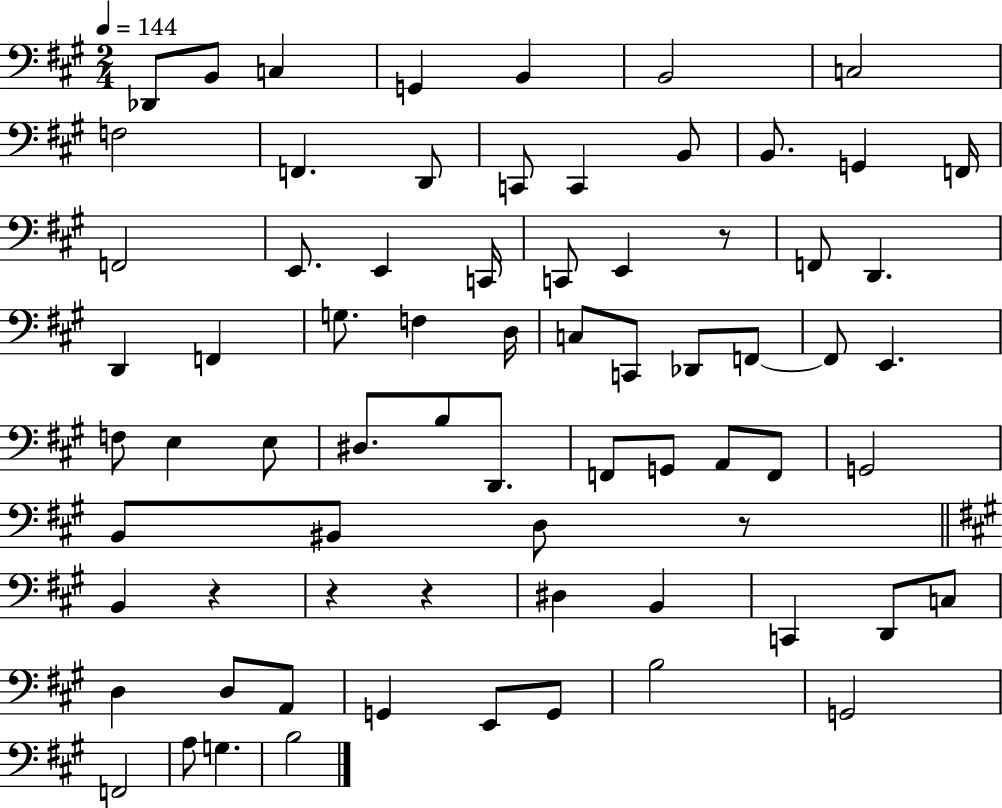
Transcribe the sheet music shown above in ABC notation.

X:1
T:
M:2/4
L:1/8
Q:1/4=144
K:A clef=bass
_D,, B,, =C,2 | =G,,2 B,,2 | B,,4 | =C,4 |
=F,4 | =F,,3 D,, | =C,, =C,,2 B,, | B,,3/2 =G,,2 =F,,/2 |
=F,,4 | E,,3/2 E,,2 =C,,/2 | =C,, E,,2 z | =F,, D,,3 |
D,,2 =F,,2 | =G,3/2 =F,2 D,/2 | =C, =C,, _D,, =F,,- | =F,, E,,3 |
=F, E,2 E, | ^D,3/2 B, =D,,3/2 | =F,, =G,, A,, =F,, | =G,,4 |
B,, ^B,, D, z ||
K:A clef=bass
B,,2 z2 | z2 z2 | ^D,2 B,,2 | =C,,2 D,, =C, |
D,2 D, A,, | =G,,2 E,, =G,, | B,4 | =G,,4 |
=F,,4 | A, =G,3 | B,4 |]